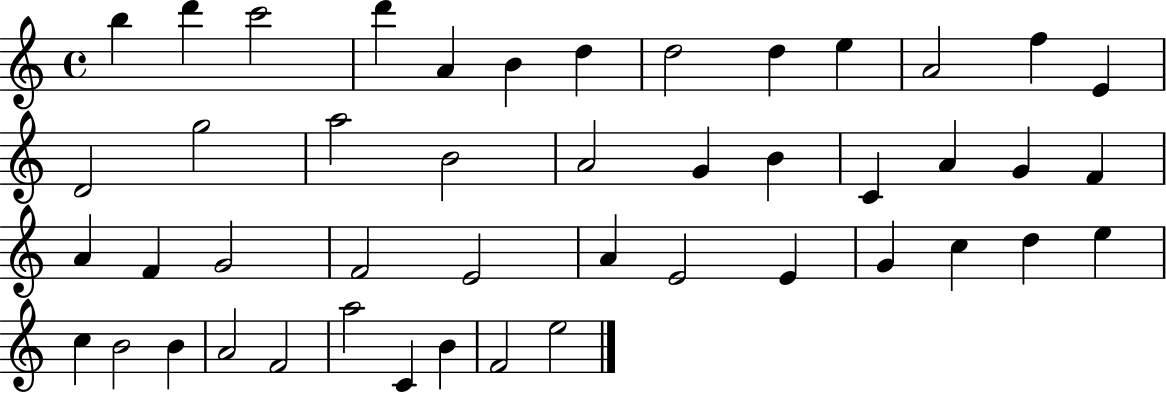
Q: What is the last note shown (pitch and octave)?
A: E5